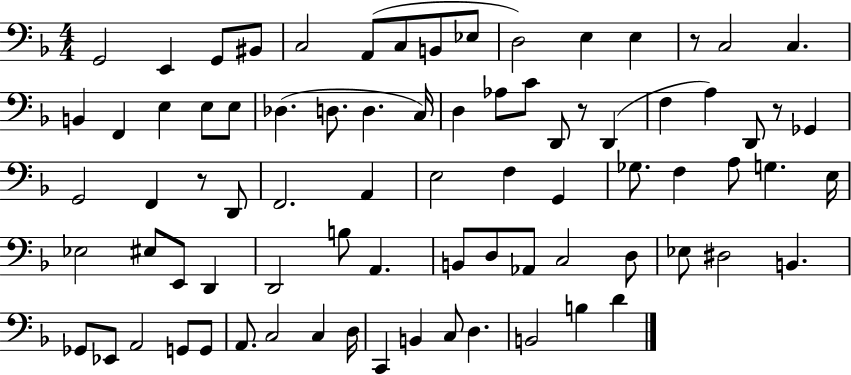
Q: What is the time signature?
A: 4/4